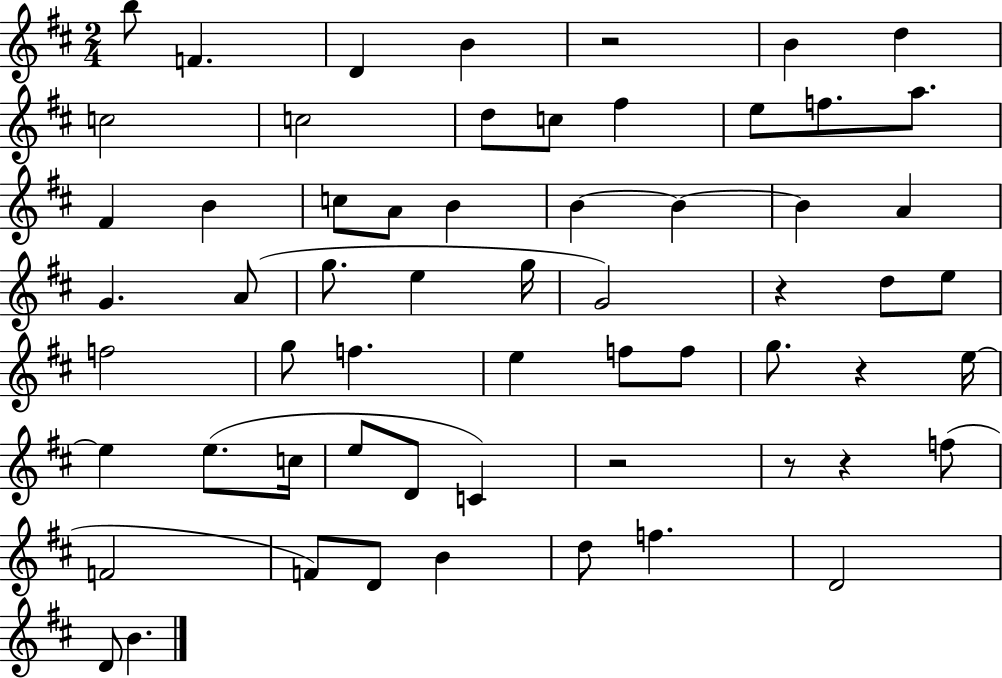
B5/e F4/q. D4/q B4/q R/h B4/q D5/q C5/h C5/h D5/e C5/e F#5/q E5/e F5/e. A5/e. F#4/q B4/q C5/e A4/e B4/q B4/q B4/q B4/q A4/q G4/q. A4/e G5/e. E5/q G5/s G4/h R/q D5/e E5/e F5/h G5/e F5/q. E5/q F5/e F5/e G5/e. R/q E5/s E5/q E5/e. C5/s E5/e D4/e C4/q R/h R/e R/q F5/e F4/h F4/e D4/e B4/q D5/e F5/q. D4/h D4/e B4/q.